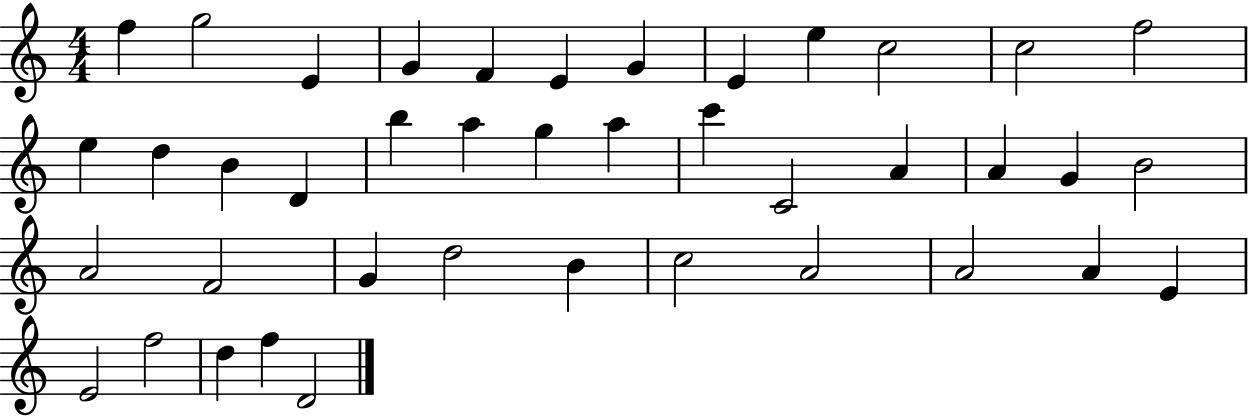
{
  \clef treble
  \numericTimeSignature
  \time 4/4
  \key c \major
  f''4 g''2 e'4 | g'4 f'4 e'4 g'4 | e'4 e''4 c''2 | c''2 f''2 | \break e''4 d''4 b'4 d'4 | b''4 a''4 g''4 a''4 | c'''4 c'2 a'4 | a'4 g'4 b'2 | \break a'2 f'2 | g'4 d''2 b'4 | c''2 a'2 | a'2 a'4 e'4 | \break e'2 f''2 | d''4 f''4 d'2 | \bar "|."
}